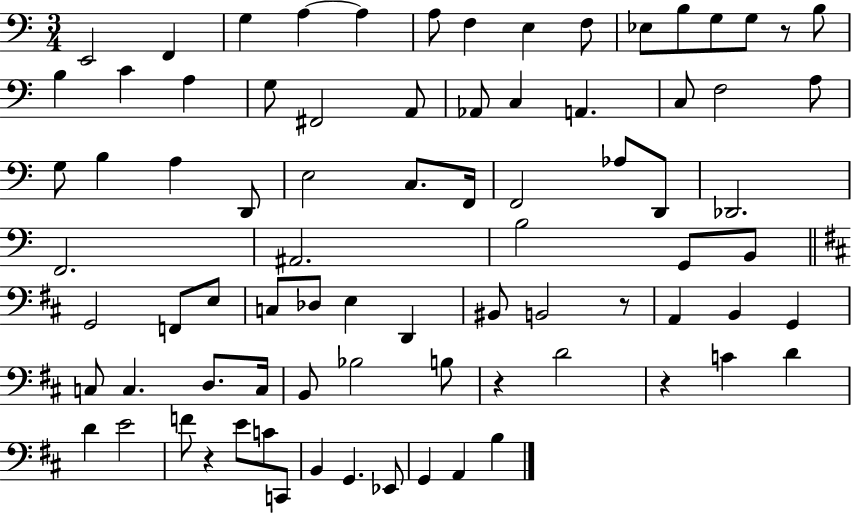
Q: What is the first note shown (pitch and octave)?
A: E2